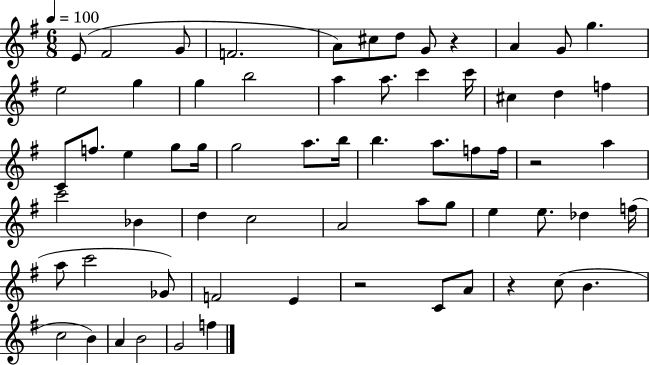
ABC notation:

X:1
T:
M:6/8
L:1/8
Q:1/4=100
K:G
(E F4 G | =F6 | A) ^c d G z2 | A2 G g3 |
e4 g2 | g2 b4 | a2 a3/2 c'2 c'/2 | ^c2 d2 =f2 |
C =f3/2 e2 g g/2 | g4 a3/2 b/2 | b3 a3/2 =f =f/2 | z4 a2 |
c'4 _B2 | d2 c4 | A4 a g | e2 e3/2 _d2 (=f/2 |
a c'4 _G) | =F4 E2 | z4 C A | z2 (c B3 |
c4 B2) | A2 B4 | G4 =f2 |]